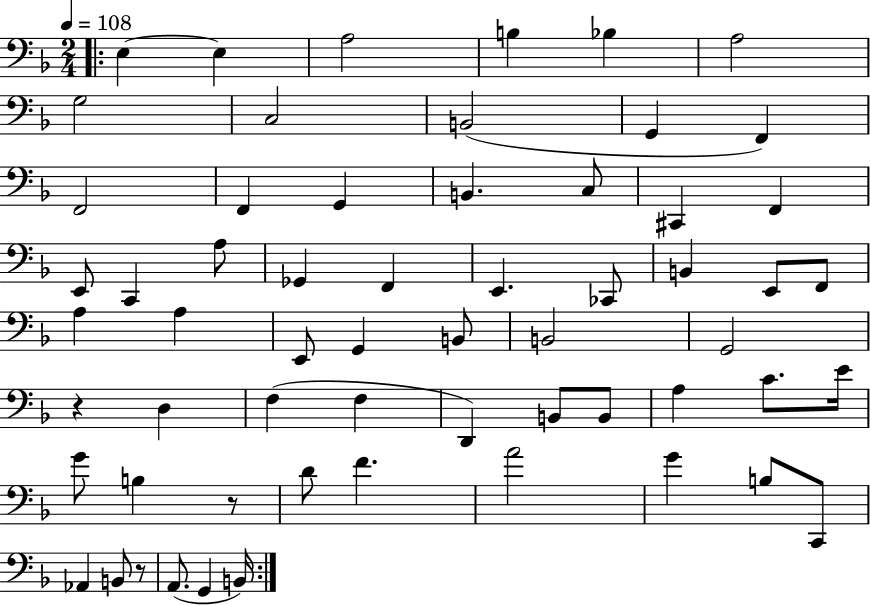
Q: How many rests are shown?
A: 3